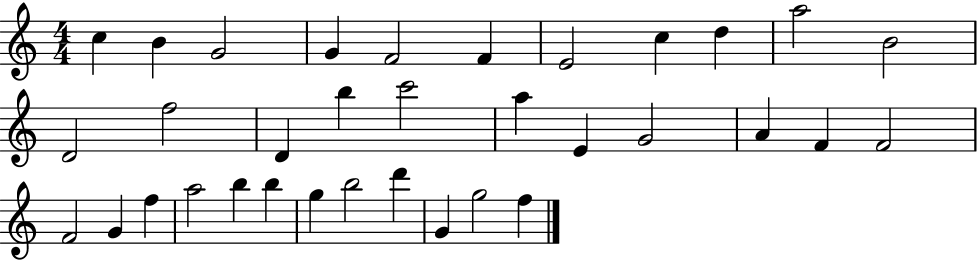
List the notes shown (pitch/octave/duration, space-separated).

C5/q B4/q G4/h G4/q F4/h F4/q E4/h C5/q D5/q A5/h B4/h D4/h F5/h D4/q B5/q C6/h A5/q E4/q G4/h A4/q F4/q F4/h F4/h G4/q F5/q A5/h B5/q B5/q G5/q B5/h D6/q G4/q G5/h F5/q